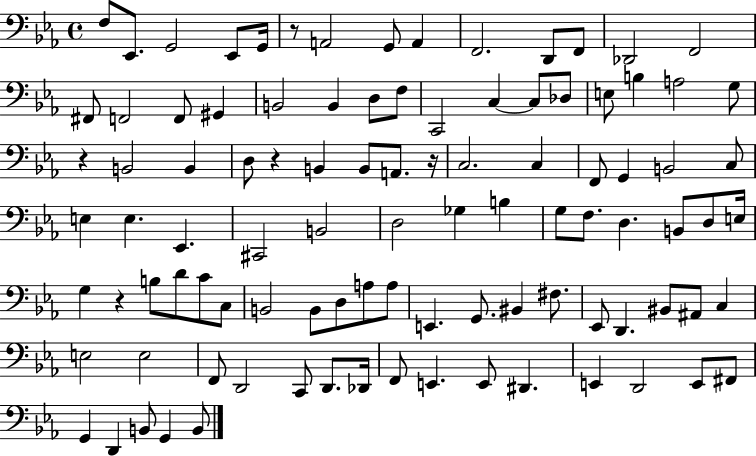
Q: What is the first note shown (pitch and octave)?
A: F3